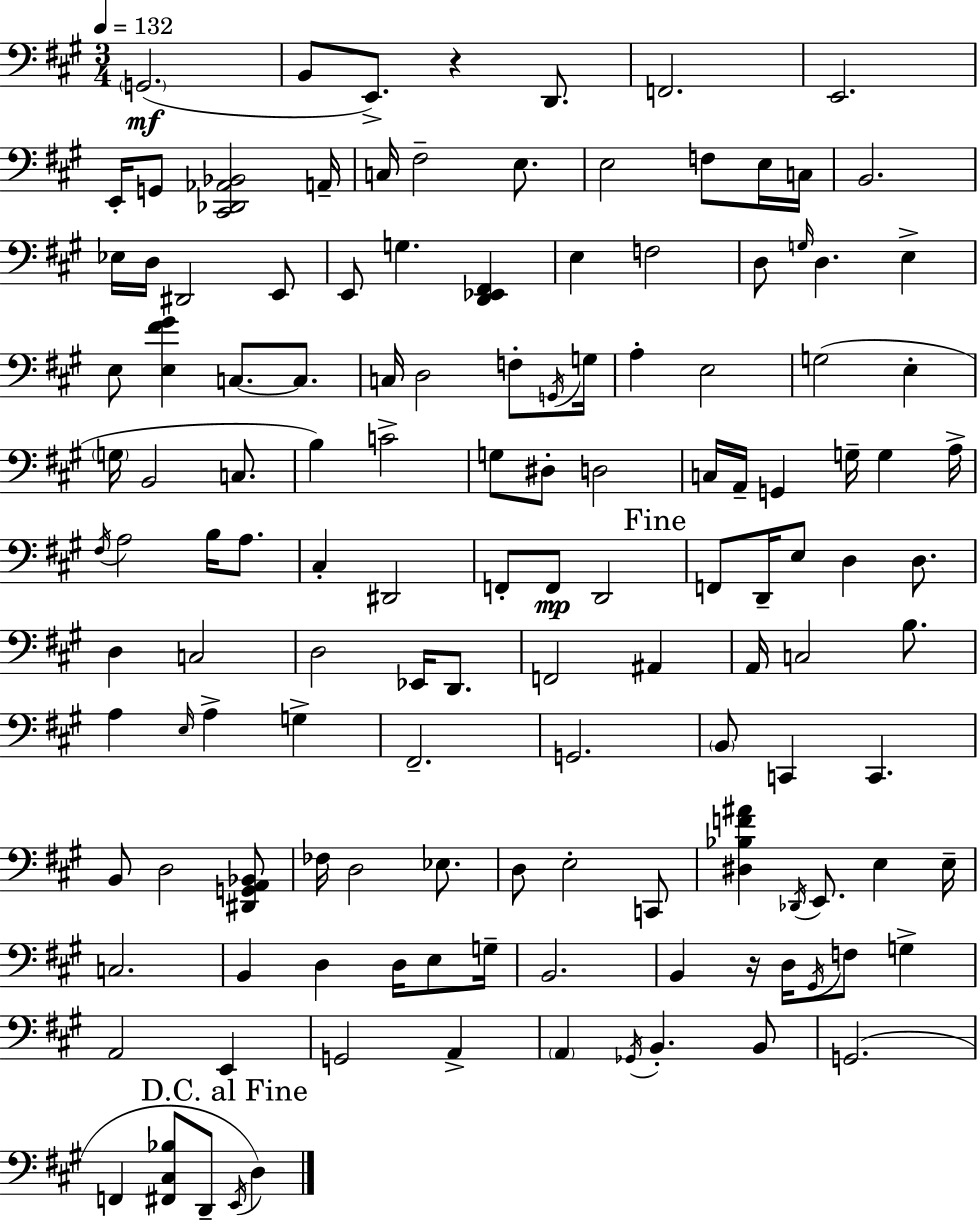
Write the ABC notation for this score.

X:1
T:
M:3/4
L:1/8
Q:1/4=132
K:A clef=bass
(!mf!=G,,6 | B,, !accent!E,,3/2) z2 D,,3/2 | =F,,6 | E,,6 |
.E,,/2 =G,, [C,,_D,,_A,,_B,,]4 !tenuto!=A,,/2 | =C,/2 !tenuto!F,4 E,3/2 | E,4 =F, E,/2 =C,/2 | B,,6 |
_E,/2 D,/2 ^D,,4 =E,, | E,, =G,3 [D,,_E,,F,,]2 | E,2 =F,4 | D, {=G,/2} D,3 !accent!E,2 |
E, [E,FG]2 =C,3/2- =C,3/2 | =C,/2 D,4 .=F, {/=G,,/2} =G,/2 | .A,2 E,4 | (=G,4 .E,2 |
=G,/2 B,,4 =C,3/2 | B,2) !accent!=C4 | =G, .^D, =D,4 | =C,/2 !tenuto!A,,/2 =G,,2 !tenuto!=G,/2 =G,2 !accent!A,/2 |
{/F,/2} A,4 B,/2 A,3/2 | .C,2 ^D,,4 | .=F,, !mp!=F,, D,,4 "^Fine"| =F,, !tenuto!D,,/2 E, D,2 D,3/2 |
D,2 =C,4 | D,4 _E,,/2 D,,3/2 | =F,,4 ^A,,2 | A,,/2 =C,4 B,3/2 |
A,2 {E,/2} !accent!A,2 !accent!=G,2 | !tenuto!F,,6 | =G,,6 | B,, =C,,2 =C,,3 |
B,, D,4 [^D,,=G,,A,,_B,,] | _F,/2 D,4 _E,3/2 | D, .E,4 =C,, | [^D,_B,=F^A]2 {/_D,,/2} E,,3/2 E,2 !tenuto!E,/2 |
=C,6 | B,,2 D,2 D,/2 E, !tenuto!=G,/2 | B,,6 | B,,2 z/2 D,/2 {/G,,/2} =F, !accent!=G,2 |
A,,4 E,,2 | =G,,4 !accent!A,,2 | A,,2 {/_G,,/2} .B,,3 B,, | (=G,,6 |
=F,,2 [^F,,C,_B,] !tenuto!D,, {/E,,/2} D,2) "^D.C. al Fine"|]